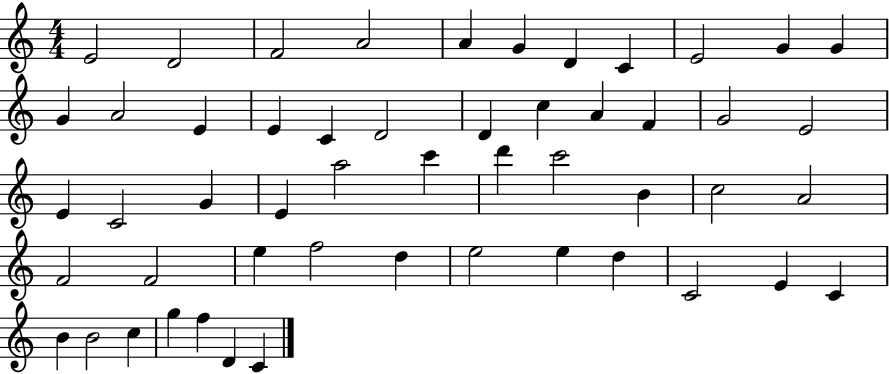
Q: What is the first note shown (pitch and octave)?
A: E4